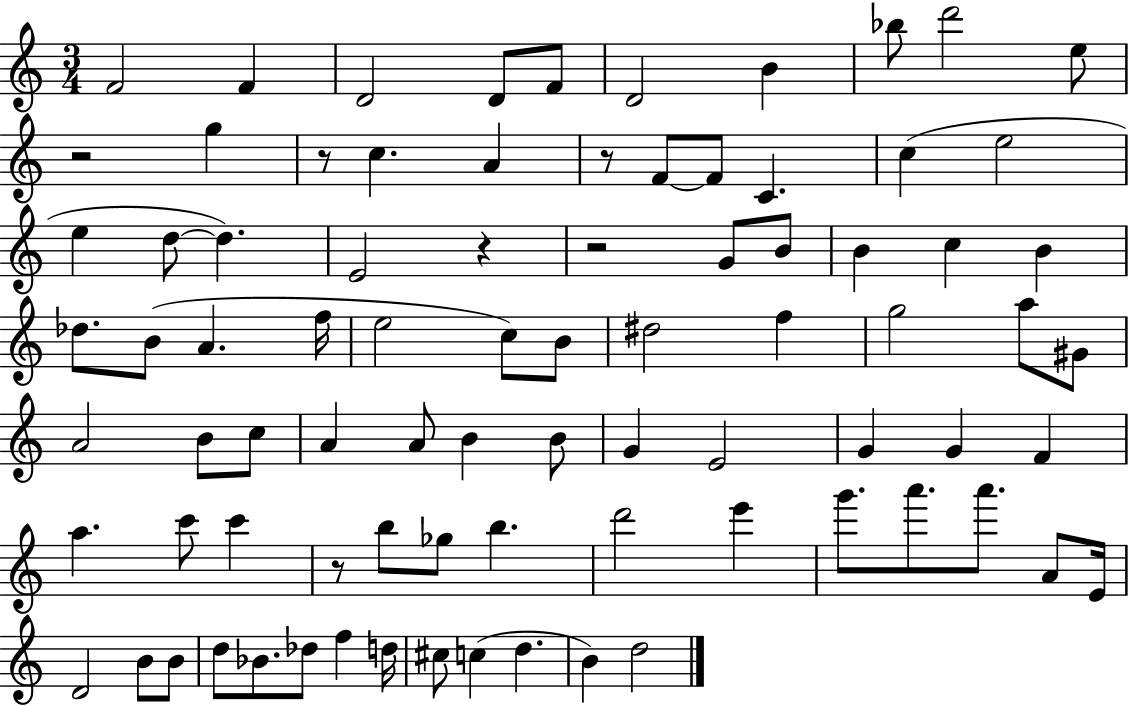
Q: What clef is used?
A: treble